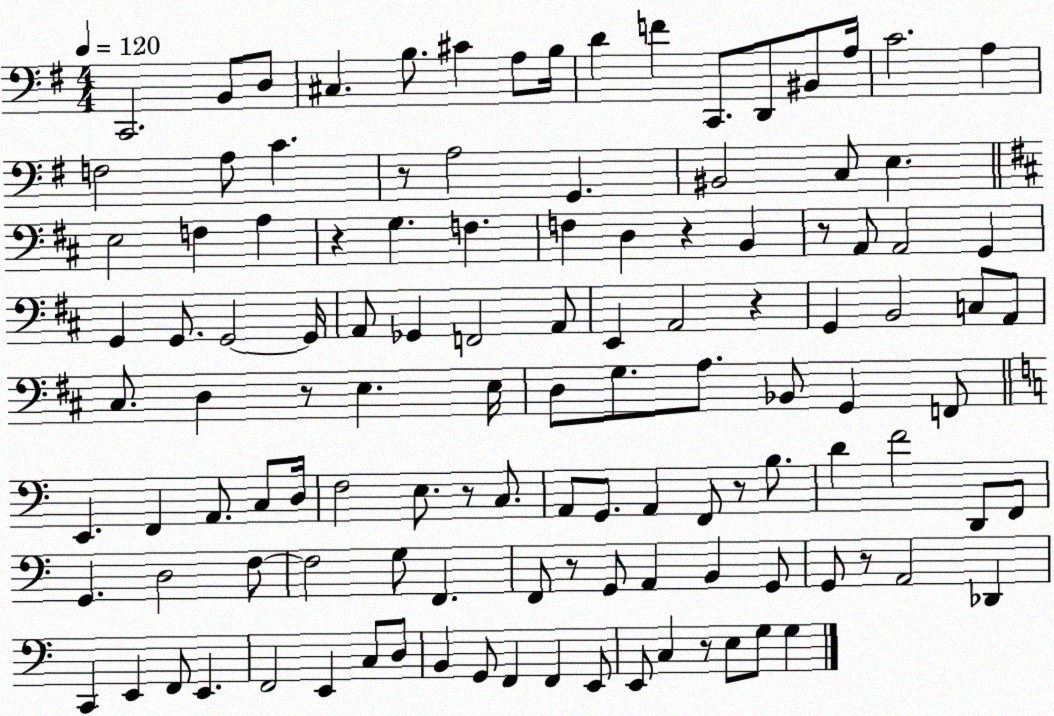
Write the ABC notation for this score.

X:1
T:
M:4/4
L:1/8
Q:1/4=120
K:G clef=bass
C,,6 B,, D, | ^C,3 B,3/2 ^C2 A, B,/2 | D2 =F2 C,,3/2 D,, ^B,, A,/2 | C6 A,2 |
=F,4 A, C3 | z A,4 G,,3 | ^B,,4 C, E,3 ||
K:D clef=bass
E,4 =F,2 A,2 | z2 G,3 =F,3 | =F,2 D,2 z2 B,,2 | z A,, A,,4 G,,2 |
G,,2 G,,3/2 G,,4- G,,/2 | A,, _G,,2 =F,,4 A,, | E,,2 A,,4 z2 | G,,2 B,,4 =C, A,, |
C,3/2 D,2 z E,3 E,/2 | D, G,3/2 A,3/2 _B,, G,,2 =F,, ||
K:C clef=bass
E,,3 F,,2 A,,3/2 C, D,/2 | F,4 E,3/2 z C,3/2 | A,, G,,3/2 A,,2 F,, z B,3/2 | D2 F4 D,, F,, |
G,,3 D,4 F,- | F,4 G, F,,3 | F,, z G,, A,,2 B,,2 G,, | G,, z A,,4 _D,,2 |
C,,2 E,,2 F,, E,,3 | F,,4 E,,2 C, D, | B,,2 G,, F,,2 F,,2 E,, | E,, C,2 z E, G, G,2 |]